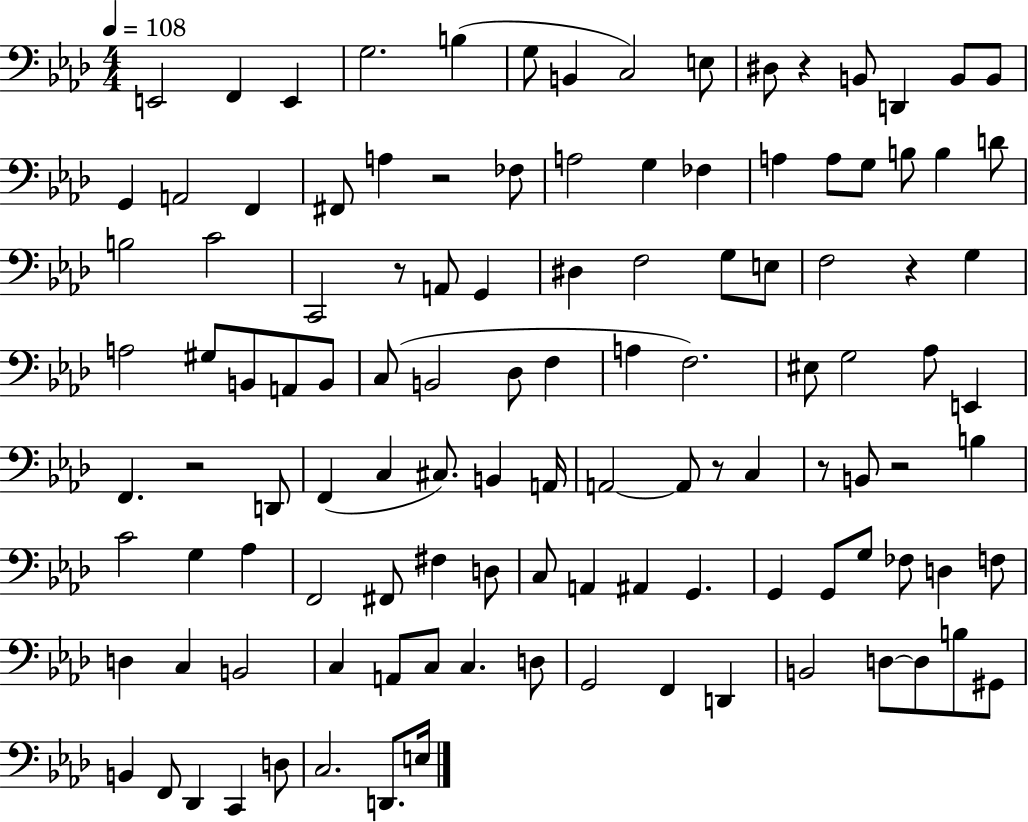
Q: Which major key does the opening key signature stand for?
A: Ab major